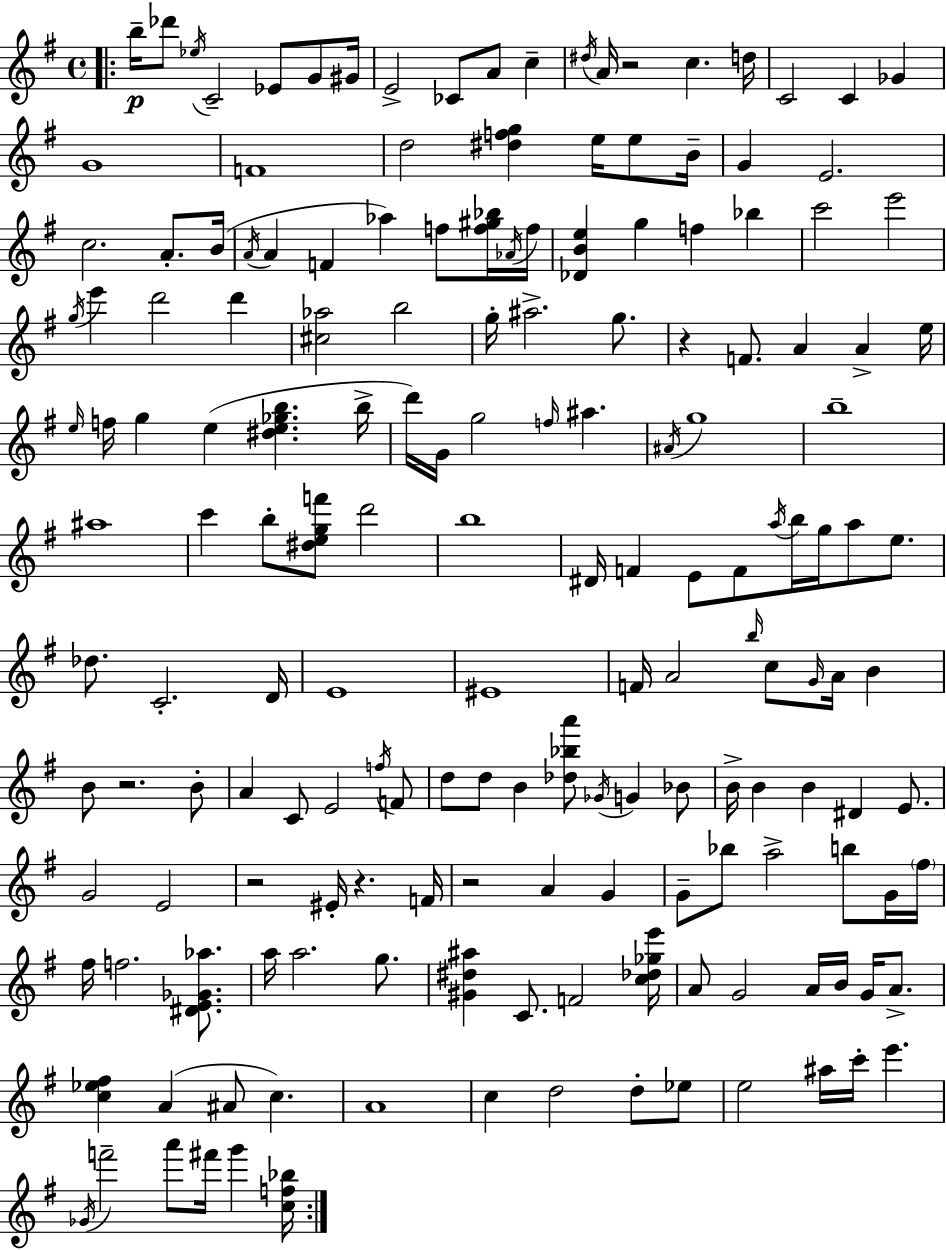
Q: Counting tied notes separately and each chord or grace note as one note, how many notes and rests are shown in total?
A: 170